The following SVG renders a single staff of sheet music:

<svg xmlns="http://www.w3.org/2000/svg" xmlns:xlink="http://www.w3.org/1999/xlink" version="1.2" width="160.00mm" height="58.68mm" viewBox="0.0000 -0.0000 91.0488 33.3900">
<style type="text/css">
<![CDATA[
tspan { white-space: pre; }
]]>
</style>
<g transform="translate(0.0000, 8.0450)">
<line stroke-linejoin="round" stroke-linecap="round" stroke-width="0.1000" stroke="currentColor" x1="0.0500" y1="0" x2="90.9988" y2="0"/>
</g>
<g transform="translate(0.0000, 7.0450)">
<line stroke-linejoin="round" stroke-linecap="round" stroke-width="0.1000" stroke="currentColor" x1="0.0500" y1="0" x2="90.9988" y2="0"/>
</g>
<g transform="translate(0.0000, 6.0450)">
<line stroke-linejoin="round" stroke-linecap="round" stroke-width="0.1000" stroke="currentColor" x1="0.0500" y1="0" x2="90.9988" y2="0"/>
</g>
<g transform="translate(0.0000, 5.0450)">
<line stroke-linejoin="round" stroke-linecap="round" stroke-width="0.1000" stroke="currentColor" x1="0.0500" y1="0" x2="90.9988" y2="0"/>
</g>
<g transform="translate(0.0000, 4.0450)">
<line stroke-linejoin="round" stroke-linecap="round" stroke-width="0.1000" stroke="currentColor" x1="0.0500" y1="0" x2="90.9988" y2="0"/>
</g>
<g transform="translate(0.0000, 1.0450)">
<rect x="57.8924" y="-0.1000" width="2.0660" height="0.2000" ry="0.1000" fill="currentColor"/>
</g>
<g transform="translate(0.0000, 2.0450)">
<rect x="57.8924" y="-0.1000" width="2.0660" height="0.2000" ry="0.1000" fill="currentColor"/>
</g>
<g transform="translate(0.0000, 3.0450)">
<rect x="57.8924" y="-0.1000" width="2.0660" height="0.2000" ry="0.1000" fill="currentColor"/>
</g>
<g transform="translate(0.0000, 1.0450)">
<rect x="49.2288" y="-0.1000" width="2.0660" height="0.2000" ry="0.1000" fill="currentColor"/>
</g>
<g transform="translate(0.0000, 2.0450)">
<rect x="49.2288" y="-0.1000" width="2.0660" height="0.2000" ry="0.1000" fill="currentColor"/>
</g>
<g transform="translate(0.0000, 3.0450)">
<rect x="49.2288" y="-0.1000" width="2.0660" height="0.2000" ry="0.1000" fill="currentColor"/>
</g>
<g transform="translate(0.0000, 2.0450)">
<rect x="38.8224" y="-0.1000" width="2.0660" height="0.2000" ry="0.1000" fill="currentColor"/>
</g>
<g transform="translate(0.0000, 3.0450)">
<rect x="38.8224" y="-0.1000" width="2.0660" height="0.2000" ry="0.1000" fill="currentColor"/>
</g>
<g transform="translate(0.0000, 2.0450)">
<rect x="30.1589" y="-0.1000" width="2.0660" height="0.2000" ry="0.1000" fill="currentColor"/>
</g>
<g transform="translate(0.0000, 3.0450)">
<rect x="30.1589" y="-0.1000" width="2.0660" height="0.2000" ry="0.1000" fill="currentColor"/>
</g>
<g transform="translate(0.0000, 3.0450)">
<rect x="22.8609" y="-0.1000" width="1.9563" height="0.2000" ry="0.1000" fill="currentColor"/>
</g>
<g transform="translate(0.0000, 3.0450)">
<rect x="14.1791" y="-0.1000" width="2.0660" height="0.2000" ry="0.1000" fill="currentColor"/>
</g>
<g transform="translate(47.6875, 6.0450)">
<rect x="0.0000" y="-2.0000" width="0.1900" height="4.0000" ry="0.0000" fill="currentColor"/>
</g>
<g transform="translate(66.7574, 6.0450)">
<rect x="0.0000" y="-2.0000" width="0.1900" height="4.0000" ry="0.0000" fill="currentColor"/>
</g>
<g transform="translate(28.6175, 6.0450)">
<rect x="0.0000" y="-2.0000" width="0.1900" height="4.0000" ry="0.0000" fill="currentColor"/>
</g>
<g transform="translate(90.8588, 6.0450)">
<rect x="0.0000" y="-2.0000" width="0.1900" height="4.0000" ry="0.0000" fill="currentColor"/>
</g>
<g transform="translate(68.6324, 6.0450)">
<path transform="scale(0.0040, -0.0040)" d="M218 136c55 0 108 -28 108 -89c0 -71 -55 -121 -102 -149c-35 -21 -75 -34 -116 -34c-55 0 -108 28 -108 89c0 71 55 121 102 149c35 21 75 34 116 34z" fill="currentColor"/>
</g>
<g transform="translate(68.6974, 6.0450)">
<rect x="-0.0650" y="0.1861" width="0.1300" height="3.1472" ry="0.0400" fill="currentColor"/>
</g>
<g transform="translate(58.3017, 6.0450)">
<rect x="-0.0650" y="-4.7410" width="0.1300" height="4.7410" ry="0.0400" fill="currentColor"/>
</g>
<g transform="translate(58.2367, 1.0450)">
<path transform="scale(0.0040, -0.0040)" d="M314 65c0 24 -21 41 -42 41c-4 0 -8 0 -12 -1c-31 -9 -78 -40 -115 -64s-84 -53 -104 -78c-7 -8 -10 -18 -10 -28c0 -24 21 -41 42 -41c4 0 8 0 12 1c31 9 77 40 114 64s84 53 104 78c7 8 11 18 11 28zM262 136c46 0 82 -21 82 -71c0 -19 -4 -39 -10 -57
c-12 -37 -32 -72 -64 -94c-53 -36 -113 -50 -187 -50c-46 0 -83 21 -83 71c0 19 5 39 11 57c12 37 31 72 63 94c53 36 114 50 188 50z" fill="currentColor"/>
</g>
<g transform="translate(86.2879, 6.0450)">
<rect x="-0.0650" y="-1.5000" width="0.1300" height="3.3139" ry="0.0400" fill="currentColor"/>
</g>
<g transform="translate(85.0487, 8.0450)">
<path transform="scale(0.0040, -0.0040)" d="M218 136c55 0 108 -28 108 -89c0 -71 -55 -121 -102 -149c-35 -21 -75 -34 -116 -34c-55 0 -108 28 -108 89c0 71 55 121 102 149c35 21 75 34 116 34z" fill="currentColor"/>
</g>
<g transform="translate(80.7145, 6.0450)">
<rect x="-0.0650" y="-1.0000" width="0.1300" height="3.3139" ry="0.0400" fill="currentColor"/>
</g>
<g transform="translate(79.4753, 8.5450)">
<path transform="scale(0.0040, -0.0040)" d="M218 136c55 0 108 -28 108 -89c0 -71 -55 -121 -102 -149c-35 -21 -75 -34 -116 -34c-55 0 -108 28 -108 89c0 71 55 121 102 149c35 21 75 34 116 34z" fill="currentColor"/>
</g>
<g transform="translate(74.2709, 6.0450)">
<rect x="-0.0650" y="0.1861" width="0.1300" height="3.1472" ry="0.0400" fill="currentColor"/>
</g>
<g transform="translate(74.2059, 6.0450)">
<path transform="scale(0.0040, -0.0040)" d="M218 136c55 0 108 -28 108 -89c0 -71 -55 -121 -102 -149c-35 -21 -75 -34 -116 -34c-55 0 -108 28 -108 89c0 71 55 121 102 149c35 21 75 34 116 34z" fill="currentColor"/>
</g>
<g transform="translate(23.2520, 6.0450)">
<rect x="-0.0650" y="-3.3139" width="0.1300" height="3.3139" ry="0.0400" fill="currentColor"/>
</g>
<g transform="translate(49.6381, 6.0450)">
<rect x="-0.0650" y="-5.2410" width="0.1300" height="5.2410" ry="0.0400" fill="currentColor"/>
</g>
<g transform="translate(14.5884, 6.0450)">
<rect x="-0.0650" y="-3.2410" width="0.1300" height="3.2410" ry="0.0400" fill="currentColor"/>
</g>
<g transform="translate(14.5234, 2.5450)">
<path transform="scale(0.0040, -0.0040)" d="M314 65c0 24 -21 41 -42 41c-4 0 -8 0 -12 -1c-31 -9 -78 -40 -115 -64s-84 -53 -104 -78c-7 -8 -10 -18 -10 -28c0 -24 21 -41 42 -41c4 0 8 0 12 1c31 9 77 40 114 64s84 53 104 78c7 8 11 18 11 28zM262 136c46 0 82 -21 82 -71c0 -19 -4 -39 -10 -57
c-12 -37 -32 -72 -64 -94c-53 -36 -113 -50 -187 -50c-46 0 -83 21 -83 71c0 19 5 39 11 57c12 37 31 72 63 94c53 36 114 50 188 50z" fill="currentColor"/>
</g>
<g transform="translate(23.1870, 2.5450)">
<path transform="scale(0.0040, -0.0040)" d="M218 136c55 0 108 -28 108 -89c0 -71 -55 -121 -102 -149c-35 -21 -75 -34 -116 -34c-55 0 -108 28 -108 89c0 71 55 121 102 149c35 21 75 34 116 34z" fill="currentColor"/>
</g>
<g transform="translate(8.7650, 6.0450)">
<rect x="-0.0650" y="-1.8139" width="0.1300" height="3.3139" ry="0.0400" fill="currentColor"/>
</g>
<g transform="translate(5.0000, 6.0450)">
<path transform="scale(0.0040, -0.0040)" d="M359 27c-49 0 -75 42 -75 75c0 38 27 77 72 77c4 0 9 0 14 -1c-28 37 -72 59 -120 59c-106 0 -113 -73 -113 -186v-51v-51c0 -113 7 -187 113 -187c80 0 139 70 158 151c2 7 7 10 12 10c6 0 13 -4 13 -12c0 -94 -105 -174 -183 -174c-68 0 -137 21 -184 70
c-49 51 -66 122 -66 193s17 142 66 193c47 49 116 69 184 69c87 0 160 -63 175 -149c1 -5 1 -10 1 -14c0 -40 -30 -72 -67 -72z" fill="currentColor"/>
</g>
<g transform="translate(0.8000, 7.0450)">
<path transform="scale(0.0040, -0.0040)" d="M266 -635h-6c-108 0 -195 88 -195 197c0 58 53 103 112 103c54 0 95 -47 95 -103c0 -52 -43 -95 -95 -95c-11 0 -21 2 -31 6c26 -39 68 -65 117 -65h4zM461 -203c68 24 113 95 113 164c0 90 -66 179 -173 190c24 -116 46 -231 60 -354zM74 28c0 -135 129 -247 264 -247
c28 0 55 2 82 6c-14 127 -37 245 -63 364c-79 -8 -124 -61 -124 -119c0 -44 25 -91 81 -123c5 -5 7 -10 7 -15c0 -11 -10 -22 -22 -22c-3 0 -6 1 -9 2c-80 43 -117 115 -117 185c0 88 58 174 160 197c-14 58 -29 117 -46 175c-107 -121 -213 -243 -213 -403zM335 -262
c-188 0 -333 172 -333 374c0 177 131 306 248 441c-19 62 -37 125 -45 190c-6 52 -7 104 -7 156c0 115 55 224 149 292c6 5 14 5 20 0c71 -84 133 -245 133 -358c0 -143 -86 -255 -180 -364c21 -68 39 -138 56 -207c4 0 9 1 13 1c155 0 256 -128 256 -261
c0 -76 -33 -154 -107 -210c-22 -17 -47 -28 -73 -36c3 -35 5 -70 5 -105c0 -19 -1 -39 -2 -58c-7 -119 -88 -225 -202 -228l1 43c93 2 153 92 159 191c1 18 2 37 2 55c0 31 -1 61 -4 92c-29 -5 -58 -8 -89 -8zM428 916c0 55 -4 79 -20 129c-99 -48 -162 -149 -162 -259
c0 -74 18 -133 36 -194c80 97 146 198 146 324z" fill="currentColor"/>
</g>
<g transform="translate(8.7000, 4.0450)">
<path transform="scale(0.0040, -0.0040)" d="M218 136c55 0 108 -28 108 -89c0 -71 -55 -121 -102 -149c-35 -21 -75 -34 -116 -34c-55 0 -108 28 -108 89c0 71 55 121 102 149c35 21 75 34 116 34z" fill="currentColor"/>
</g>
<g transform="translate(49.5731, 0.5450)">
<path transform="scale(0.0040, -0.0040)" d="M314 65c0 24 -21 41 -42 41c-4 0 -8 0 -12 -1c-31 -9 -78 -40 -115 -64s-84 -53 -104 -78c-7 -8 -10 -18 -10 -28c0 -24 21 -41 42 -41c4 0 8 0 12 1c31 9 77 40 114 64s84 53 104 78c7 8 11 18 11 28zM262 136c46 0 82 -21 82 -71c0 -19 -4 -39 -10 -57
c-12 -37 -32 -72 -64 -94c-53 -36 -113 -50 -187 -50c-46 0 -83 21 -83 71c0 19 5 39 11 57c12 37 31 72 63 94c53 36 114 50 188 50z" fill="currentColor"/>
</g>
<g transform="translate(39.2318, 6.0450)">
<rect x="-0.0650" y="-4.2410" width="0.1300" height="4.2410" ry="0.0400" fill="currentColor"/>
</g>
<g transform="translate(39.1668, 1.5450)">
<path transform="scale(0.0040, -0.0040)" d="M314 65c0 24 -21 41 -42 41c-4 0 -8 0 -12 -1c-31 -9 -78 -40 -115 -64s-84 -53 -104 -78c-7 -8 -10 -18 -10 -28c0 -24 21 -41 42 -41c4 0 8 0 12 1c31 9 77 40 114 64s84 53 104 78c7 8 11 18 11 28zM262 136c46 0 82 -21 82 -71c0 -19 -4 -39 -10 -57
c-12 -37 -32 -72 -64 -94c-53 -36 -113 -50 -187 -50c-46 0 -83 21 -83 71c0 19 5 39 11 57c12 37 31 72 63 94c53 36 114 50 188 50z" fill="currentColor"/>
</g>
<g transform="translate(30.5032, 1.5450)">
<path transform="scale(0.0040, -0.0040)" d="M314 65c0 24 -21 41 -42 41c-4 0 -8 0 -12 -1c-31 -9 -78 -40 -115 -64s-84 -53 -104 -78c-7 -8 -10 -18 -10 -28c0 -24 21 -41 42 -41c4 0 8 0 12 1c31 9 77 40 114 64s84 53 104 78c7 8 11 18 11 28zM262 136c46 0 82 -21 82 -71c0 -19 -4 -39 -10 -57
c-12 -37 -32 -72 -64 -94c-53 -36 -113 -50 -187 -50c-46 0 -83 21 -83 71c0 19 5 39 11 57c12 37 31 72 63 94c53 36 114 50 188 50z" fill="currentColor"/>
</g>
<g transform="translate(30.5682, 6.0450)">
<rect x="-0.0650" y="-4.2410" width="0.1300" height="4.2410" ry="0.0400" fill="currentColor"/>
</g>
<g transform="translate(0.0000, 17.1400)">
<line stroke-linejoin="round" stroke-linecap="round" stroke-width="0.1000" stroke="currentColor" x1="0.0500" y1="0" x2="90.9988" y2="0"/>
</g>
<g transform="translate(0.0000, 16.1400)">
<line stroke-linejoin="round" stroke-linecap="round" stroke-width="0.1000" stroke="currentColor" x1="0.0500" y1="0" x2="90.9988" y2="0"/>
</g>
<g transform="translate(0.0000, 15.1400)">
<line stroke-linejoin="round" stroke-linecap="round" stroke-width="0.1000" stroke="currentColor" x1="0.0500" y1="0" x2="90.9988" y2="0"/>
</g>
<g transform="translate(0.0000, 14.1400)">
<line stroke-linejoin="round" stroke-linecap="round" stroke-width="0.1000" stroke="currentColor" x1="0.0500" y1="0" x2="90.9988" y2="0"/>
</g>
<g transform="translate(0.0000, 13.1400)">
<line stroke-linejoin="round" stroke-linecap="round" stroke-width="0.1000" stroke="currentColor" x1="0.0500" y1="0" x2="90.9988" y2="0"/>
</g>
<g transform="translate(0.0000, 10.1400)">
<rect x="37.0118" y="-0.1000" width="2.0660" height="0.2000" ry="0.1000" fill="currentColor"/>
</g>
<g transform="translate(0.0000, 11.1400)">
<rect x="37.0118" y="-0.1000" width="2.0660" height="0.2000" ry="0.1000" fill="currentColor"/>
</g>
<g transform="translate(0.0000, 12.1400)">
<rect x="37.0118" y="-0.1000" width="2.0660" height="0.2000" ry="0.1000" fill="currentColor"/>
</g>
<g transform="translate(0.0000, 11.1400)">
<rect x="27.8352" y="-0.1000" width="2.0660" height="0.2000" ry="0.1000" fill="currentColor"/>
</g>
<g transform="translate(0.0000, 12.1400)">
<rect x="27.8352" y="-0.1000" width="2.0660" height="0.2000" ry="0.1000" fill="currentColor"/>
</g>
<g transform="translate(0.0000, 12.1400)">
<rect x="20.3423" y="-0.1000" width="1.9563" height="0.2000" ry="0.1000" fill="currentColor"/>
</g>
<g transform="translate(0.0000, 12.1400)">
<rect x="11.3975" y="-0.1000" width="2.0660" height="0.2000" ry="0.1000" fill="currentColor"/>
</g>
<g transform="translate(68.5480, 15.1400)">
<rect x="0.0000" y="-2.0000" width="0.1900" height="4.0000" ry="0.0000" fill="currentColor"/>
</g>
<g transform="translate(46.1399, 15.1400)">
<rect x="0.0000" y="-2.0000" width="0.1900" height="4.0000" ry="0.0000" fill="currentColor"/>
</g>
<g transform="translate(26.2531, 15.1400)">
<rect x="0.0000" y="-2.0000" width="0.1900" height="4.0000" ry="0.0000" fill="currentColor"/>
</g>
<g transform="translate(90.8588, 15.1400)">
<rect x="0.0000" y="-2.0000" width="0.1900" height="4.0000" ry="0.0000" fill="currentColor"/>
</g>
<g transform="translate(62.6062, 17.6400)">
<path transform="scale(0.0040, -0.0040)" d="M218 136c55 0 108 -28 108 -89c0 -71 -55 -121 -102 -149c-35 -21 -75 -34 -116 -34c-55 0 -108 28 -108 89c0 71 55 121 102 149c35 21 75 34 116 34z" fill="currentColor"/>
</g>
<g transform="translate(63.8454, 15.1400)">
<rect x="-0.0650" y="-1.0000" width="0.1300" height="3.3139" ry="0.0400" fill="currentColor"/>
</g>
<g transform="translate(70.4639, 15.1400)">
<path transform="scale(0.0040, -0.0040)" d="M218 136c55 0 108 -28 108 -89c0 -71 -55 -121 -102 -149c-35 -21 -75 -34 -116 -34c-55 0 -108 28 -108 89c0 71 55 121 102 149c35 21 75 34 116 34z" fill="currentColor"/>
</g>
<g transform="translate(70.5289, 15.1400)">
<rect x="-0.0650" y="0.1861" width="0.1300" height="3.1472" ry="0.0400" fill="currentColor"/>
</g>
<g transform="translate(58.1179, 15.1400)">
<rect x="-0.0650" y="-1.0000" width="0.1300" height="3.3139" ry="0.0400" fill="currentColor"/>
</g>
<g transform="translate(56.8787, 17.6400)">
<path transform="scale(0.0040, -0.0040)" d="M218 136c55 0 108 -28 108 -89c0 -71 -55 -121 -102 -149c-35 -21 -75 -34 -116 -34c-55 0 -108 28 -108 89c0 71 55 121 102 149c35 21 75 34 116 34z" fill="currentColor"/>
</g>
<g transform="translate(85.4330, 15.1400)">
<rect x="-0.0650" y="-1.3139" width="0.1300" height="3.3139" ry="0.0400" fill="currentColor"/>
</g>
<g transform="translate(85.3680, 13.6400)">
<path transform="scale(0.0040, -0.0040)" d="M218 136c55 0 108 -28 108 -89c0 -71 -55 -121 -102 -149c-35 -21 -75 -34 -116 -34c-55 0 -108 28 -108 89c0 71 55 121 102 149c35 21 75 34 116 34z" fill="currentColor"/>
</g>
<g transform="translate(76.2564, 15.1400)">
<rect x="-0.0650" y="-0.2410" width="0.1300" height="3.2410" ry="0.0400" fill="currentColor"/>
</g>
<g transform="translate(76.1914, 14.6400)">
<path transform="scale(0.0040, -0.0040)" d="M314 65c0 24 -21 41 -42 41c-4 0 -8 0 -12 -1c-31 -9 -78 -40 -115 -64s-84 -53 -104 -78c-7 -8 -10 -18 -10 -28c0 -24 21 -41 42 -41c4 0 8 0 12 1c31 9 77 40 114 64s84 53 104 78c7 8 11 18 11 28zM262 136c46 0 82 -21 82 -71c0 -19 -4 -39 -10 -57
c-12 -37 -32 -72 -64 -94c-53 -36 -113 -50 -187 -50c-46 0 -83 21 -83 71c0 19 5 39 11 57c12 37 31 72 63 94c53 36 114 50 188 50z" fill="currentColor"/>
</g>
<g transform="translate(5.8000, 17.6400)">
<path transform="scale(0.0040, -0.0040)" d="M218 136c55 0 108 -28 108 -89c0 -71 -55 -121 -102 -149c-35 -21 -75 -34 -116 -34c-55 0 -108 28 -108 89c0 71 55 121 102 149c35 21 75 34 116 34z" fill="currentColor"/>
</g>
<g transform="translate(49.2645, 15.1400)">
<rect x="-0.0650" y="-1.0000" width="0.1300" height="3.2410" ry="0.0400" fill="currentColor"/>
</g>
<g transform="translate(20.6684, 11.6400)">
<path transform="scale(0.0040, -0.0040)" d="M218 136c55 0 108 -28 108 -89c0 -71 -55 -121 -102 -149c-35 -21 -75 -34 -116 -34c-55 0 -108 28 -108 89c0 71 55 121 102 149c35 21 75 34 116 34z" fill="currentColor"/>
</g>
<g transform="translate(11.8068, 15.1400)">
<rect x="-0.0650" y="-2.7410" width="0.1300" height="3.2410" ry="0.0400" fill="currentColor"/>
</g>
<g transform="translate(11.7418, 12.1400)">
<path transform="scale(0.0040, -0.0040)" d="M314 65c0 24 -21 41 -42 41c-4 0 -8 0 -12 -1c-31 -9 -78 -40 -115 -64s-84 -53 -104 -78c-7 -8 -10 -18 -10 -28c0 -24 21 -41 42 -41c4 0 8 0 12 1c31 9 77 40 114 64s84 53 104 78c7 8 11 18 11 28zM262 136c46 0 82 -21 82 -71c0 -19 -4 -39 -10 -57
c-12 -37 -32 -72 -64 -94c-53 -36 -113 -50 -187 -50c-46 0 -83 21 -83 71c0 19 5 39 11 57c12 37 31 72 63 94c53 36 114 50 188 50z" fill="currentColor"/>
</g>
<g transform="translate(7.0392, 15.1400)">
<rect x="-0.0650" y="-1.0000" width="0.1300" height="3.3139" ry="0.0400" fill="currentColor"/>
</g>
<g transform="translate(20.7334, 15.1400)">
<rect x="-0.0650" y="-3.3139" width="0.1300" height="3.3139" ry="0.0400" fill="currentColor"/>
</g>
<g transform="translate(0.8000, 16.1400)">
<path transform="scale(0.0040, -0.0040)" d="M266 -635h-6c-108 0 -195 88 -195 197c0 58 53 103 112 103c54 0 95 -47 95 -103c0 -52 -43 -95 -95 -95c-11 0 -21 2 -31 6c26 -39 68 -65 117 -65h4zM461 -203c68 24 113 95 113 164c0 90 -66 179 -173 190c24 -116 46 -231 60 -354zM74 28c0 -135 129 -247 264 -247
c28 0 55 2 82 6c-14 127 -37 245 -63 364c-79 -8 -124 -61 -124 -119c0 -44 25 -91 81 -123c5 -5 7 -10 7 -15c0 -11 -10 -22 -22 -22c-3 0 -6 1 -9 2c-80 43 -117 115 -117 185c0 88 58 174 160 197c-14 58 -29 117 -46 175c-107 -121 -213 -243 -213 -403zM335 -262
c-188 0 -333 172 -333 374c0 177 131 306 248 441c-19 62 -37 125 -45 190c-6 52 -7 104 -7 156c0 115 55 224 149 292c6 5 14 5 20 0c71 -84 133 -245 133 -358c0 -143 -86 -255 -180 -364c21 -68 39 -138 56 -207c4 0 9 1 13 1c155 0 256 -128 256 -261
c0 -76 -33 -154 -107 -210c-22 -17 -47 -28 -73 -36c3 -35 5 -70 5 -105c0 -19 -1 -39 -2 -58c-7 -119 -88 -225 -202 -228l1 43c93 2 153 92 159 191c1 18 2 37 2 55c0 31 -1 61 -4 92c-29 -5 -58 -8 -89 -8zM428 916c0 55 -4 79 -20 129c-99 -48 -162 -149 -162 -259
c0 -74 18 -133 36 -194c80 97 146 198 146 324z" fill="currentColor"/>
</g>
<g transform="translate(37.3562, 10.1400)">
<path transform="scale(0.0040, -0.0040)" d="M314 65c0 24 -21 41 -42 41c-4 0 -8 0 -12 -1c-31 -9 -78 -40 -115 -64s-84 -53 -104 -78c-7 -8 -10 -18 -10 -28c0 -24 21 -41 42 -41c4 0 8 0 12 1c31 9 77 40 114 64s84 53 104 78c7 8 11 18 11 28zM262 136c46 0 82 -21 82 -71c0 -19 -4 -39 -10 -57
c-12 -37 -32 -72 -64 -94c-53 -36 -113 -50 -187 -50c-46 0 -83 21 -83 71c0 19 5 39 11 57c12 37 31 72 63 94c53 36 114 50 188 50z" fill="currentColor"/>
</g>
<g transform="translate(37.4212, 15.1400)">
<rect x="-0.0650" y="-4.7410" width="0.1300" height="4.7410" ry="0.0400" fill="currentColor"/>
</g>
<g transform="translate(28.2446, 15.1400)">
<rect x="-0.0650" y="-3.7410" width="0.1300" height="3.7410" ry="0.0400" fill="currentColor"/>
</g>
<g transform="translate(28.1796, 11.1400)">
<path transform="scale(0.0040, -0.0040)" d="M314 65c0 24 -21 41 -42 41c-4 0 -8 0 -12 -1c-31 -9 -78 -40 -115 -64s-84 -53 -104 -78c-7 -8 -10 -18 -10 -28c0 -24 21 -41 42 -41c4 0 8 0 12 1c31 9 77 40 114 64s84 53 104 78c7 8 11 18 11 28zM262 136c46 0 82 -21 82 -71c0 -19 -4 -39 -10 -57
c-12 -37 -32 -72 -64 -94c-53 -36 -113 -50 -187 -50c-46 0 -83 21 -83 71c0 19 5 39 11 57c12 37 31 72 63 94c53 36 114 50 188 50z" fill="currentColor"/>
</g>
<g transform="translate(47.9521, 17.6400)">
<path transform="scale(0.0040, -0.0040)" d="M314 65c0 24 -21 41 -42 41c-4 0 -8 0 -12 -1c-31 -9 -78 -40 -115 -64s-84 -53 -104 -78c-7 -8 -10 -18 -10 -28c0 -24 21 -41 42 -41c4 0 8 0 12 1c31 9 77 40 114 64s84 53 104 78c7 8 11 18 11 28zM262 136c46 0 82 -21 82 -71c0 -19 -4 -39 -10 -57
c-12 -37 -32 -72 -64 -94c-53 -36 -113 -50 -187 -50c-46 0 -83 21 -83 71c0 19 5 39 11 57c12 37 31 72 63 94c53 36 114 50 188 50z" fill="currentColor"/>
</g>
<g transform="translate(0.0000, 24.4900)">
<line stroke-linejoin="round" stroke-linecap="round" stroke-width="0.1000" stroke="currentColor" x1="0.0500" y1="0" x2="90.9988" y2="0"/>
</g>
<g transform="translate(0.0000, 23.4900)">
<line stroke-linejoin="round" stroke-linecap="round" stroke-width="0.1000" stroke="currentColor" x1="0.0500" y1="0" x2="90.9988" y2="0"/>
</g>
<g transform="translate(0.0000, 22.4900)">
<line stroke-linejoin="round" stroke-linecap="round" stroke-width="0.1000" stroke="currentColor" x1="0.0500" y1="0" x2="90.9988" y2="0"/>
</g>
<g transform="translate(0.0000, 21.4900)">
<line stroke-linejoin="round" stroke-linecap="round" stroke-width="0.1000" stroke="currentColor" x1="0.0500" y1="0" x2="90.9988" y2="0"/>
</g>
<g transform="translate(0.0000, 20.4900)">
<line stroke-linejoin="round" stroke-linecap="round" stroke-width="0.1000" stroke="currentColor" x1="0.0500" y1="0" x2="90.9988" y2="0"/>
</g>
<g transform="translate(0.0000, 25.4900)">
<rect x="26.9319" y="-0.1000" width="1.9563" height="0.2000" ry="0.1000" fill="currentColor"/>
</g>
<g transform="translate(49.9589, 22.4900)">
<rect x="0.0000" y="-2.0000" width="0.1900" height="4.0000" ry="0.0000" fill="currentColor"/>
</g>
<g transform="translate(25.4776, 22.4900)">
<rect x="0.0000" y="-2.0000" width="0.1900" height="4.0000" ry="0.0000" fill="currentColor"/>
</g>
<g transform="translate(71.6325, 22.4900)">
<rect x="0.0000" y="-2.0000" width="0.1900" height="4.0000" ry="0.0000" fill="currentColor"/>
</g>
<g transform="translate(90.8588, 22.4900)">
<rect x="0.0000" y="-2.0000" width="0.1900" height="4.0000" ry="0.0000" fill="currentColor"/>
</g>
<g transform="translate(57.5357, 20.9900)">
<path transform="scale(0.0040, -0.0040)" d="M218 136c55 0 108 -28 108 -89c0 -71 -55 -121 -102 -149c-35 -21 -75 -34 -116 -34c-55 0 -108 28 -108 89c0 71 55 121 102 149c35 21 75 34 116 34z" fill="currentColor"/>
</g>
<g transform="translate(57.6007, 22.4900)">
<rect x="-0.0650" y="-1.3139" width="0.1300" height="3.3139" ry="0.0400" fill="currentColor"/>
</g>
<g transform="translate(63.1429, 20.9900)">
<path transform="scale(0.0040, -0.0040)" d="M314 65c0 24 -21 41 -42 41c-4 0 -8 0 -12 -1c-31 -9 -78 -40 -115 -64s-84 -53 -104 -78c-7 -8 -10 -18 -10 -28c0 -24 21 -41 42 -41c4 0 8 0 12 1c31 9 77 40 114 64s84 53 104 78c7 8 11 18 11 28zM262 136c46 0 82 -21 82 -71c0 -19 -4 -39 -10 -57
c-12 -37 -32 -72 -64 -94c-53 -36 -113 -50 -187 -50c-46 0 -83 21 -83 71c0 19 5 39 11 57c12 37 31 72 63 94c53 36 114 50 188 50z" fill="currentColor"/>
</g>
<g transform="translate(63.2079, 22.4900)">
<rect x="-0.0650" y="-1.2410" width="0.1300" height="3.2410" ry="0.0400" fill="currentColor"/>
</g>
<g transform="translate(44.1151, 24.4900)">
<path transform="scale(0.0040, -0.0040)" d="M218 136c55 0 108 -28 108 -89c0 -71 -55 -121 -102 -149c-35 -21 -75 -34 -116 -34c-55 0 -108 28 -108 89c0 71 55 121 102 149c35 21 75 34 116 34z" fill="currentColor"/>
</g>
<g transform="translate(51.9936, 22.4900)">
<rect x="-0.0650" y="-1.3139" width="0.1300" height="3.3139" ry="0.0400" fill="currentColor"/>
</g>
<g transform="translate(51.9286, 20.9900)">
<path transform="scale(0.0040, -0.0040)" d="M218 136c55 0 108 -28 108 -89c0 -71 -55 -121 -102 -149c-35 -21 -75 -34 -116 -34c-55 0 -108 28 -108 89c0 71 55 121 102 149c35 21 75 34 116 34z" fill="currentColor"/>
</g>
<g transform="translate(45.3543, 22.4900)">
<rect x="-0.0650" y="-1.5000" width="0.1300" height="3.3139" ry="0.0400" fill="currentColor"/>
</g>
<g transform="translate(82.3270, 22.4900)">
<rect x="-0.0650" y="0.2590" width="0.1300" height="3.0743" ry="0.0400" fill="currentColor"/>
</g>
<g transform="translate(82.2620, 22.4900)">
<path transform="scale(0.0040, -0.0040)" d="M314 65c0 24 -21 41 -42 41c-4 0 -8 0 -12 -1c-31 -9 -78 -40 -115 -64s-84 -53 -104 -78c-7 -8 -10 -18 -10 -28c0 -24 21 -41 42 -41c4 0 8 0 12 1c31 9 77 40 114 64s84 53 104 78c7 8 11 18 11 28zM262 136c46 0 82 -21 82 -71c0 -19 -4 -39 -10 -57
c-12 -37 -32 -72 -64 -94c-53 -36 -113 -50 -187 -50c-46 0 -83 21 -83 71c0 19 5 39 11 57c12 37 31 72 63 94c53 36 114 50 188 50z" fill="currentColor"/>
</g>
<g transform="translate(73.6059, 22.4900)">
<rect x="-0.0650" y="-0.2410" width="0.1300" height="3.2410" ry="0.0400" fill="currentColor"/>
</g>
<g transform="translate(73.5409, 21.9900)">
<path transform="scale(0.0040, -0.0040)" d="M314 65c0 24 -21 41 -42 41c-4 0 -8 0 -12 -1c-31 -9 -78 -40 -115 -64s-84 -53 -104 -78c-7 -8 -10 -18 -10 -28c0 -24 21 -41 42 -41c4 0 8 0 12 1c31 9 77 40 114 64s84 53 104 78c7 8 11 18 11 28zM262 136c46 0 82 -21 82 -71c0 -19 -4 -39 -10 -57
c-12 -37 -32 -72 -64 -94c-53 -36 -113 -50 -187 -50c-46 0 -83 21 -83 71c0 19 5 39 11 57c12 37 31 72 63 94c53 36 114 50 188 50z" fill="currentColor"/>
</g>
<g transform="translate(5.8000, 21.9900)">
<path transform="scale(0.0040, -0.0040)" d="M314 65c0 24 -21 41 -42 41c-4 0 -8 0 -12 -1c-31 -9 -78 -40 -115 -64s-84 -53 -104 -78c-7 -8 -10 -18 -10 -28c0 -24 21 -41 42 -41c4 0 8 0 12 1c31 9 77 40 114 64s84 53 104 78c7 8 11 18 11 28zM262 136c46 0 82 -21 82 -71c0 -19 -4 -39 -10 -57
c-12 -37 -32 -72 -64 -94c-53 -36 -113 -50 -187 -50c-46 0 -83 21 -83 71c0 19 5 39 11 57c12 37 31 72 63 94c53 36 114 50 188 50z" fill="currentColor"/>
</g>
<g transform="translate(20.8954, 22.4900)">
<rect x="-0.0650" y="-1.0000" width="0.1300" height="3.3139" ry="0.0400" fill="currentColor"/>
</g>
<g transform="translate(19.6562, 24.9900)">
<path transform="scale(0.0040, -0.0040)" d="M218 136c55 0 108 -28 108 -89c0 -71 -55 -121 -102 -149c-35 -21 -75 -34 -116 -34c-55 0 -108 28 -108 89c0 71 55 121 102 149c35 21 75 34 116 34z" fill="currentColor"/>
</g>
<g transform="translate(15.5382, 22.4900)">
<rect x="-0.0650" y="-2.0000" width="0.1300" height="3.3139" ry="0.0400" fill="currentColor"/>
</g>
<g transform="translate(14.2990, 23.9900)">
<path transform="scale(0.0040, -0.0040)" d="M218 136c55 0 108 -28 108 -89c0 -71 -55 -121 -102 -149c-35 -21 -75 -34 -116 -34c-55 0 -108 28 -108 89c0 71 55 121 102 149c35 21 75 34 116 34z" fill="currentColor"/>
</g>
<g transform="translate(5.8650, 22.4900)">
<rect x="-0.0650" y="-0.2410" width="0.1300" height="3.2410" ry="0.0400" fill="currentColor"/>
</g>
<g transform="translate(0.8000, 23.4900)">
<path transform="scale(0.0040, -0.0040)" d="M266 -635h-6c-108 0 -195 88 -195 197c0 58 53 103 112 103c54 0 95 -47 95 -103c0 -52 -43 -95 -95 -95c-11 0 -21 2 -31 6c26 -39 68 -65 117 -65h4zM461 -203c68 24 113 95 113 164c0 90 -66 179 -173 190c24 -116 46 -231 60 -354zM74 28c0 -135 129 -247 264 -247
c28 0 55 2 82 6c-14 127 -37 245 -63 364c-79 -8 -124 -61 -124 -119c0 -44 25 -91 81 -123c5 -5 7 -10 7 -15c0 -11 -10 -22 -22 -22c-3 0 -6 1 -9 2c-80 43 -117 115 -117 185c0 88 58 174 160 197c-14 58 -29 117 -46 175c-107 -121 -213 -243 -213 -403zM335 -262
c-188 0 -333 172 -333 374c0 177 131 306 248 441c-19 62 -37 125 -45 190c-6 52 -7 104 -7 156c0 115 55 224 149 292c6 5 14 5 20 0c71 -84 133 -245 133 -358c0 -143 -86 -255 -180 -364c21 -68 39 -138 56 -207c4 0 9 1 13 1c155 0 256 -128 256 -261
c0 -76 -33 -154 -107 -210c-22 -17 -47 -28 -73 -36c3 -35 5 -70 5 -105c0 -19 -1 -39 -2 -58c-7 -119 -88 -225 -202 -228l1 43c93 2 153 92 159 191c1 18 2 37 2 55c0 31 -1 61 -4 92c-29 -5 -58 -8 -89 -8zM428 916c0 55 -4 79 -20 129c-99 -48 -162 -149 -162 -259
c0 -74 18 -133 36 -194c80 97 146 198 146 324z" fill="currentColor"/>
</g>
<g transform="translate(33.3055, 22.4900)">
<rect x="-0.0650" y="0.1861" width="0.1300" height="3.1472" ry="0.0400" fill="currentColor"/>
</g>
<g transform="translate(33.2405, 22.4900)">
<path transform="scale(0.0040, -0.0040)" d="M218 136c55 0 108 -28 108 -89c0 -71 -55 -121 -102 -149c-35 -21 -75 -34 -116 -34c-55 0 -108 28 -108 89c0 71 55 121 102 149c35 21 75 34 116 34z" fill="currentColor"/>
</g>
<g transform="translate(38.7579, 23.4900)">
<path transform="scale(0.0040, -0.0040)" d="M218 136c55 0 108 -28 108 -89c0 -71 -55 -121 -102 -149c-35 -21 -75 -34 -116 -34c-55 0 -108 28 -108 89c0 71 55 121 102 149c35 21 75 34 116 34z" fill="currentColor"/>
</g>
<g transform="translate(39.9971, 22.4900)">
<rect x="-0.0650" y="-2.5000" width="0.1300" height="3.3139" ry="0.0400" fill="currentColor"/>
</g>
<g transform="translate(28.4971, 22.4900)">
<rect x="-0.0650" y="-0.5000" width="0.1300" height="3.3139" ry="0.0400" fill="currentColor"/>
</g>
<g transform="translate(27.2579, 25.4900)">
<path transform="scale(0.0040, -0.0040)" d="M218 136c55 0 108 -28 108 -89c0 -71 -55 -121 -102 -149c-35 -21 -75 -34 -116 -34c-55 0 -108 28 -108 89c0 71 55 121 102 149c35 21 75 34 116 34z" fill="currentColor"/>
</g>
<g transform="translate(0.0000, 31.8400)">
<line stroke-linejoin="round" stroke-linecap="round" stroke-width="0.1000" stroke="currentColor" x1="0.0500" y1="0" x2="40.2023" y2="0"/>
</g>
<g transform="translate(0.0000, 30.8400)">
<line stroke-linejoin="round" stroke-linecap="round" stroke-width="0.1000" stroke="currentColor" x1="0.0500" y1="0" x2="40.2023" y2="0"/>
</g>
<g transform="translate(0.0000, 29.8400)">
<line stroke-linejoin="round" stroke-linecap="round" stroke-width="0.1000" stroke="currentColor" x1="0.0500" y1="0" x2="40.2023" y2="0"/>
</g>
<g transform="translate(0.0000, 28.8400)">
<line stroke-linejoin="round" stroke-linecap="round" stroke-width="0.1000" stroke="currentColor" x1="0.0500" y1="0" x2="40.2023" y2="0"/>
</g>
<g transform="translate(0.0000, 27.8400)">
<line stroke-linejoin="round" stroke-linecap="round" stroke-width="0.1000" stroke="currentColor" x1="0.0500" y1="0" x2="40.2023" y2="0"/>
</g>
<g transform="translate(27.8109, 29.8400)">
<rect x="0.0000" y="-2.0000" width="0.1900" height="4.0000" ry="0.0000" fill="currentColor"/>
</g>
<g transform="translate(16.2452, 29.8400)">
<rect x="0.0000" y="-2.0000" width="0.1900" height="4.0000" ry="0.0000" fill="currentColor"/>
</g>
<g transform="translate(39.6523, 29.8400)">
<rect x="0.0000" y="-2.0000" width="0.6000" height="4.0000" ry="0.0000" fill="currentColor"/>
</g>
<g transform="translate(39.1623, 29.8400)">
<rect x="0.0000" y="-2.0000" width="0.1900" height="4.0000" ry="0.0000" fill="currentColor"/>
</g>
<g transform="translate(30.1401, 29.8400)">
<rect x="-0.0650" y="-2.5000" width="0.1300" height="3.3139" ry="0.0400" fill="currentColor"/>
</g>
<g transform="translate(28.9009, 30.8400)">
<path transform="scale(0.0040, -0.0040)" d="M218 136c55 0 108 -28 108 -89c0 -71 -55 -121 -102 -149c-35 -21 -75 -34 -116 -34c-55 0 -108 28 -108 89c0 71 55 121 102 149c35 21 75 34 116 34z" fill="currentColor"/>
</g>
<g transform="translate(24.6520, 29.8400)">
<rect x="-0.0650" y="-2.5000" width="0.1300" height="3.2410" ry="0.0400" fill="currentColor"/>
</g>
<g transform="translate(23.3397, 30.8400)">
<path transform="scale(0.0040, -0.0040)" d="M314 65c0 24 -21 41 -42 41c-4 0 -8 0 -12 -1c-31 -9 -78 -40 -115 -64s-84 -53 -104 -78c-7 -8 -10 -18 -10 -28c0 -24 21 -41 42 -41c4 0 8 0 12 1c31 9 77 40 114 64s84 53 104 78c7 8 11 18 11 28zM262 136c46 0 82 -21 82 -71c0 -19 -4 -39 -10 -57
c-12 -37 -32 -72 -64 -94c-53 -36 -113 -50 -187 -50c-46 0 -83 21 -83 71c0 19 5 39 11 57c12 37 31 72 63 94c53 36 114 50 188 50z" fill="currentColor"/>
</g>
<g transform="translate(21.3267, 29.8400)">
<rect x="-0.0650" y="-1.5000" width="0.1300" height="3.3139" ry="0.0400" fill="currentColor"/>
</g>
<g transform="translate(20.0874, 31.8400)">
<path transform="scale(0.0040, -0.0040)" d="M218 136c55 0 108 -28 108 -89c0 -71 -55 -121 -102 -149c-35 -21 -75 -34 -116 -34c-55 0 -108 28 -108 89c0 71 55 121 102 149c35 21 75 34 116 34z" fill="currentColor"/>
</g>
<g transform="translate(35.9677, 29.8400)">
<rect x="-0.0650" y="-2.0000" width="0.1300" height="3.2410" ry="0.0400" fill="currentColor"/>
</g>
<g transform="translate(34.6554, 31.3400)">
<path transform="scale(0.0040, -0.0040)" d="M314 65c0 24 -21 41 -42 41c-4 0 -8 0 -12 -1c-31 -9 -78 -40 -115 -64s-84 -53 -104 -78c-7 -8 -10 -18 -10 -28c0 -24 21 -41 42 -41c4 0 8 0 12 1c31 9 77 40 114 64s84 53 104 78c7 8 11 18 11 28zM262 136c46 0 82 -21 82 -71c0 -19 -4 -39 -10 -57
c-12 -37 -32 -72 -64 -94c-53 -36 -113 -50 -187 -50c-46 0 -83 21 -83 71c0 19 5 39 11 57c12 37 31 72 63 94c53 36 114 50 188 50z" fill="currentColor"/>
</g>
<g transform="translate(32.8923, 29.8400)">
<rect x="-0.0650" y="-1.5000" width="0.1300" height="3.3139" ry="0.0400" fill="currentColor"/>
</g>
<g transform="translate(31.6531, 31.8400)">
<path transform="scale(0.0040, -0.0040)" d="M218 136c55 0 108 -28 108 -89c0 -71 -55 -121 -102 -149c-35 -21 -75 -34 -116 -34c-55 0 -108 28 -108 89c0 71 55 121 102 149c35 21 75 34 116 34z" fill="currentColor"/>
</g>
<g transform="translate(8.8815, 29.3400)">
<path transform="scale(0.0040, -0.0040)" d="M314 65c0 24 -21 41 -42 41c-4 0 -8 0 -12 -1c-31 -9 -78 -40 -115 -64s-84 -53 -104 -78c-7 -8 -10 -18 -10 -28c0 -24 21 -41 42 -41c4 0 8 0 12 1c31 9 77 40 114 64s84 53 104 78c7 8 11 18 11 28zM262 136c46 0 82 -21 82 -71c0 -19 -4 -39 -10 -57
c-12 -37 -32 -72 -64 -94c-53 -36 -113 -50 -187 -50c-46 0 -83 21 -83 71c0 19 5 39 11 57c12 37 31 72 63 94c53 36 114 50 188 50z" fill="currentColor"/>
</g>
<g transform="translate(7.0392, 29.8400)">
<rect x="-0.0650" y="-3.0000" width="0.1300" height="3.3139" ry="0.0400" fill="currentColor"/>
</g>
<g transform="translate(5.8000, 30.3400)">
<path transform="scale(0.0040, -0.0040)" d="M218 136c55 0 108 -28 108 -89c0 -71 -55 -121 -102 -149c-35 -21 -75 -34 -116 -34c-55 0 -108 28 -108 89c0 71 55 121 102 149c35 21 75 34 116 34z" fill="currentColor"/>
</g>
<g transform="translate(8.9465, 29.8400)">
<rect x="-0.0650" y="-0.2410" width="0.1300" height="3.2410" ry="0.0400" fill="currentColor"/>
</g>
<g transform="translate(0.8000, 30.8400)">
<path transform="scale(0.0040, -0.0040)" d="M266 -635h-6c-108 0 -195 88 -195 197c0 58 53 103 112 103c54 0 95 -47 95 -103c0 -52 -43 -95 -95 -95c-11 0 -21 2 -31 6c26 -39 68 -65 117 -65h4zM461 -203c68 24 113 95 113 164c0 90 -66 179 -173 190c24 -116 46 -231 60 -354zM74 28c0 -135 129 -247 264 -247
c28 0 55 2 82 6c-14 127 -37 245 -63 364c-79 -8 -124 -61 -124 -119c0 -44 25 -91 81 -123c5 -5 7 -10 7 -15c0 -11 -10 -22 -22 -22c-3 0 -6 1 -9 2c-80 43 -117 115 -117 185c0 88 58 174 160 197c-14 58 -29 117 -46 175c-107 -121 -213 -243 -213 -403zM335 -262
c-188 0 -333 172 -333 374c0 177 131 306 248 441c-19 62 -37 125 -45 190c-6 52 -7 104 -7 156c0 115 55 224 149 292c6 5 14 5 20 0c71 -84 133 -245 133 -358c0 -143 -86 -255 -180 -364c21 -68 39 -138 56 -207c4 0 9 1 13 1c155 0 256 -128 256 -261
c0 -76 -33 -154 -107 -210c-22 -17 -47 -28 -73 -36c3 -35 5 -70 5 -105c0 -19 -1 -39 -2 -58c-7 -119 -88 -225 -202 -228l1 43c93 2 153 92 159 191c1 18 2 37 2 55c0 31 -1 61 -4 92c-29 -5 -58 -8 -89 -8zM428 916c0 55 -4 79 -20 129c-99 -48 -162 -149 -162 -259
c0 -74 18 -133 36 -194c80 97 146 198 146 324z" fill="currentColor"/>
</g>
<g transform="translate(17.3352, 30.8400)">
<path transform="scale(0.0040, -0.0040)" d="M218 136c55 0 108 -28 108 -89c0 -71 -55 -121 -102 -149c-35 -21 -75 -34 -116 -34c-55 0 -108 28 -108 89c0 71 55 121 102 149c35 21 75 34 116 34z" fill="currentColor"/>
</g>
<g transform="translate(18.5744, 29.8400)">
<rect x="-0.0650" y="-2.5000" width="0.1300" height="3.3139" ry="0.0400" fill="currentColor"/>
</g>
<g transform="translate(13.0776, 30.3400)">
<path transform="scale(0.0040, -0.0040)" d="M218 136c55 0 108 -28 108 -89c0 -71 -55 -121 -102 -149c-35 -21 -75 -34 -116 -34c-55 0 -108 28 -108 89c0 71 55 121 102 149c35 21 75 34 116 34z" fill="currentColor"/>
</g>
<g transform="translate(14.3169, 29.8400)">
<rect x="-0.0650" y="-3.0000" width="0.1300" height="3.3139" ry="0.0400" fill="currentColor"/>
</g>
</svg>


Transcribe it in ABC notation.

X:1
T:
M:C
L:1/8
K:C
f2 b4 b2 | d'4 d'4 | f'4 e'4 | B2 B2 D2 E2 |
D2 a4 b2 | c'4 e'4 | D4 D2 D2 | B2 c4 e2 |
c4 F2 D2 | C2 B2 G2 E2 | e2 e2 e4 | c4 B4 |
A2 c4 A2 | G2 E2 G4 | G2 E2 F4 |]